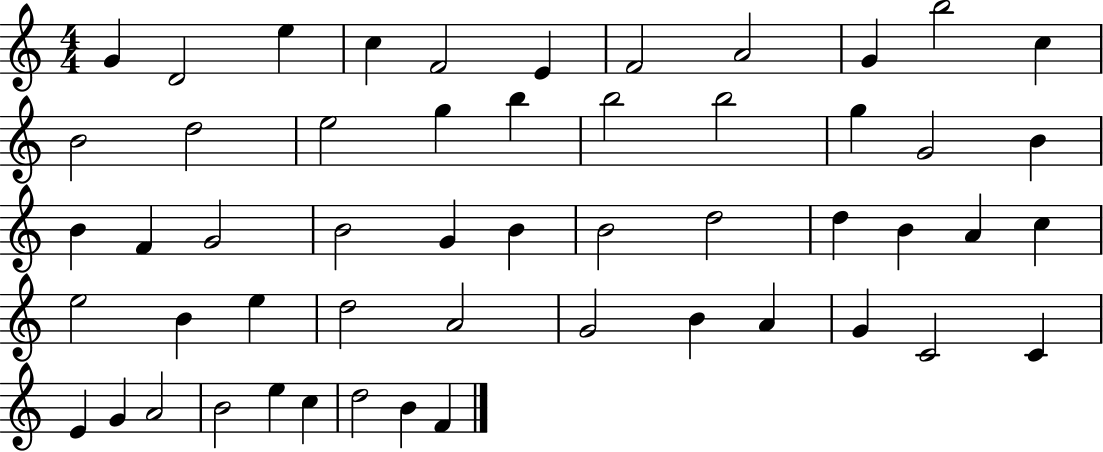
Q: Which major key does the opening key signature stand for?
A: C major